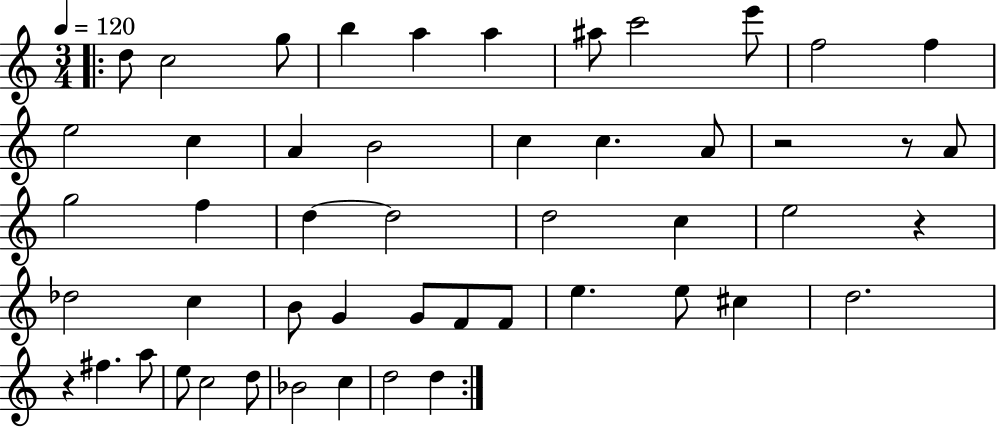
D5/e C5/h G5/e B5/q A5/q A5/q A#5/e C6/h E6/e F5/h F5/q E5/h C5/q A4/q B4/h C5/q C5/q. A4/e R/h R/e A4/e G5/h F5/q D5/q D5/h D5/h C5/q E5/h R/q Db5/h C5/q B4/e G4/q G4/e F4/e F4/e E5/q. E5/e C#5/q D5/h. R/q F#5/q. A5/e E5/e C5/h D5/e Bb4/h C5/q D5/h D5/q